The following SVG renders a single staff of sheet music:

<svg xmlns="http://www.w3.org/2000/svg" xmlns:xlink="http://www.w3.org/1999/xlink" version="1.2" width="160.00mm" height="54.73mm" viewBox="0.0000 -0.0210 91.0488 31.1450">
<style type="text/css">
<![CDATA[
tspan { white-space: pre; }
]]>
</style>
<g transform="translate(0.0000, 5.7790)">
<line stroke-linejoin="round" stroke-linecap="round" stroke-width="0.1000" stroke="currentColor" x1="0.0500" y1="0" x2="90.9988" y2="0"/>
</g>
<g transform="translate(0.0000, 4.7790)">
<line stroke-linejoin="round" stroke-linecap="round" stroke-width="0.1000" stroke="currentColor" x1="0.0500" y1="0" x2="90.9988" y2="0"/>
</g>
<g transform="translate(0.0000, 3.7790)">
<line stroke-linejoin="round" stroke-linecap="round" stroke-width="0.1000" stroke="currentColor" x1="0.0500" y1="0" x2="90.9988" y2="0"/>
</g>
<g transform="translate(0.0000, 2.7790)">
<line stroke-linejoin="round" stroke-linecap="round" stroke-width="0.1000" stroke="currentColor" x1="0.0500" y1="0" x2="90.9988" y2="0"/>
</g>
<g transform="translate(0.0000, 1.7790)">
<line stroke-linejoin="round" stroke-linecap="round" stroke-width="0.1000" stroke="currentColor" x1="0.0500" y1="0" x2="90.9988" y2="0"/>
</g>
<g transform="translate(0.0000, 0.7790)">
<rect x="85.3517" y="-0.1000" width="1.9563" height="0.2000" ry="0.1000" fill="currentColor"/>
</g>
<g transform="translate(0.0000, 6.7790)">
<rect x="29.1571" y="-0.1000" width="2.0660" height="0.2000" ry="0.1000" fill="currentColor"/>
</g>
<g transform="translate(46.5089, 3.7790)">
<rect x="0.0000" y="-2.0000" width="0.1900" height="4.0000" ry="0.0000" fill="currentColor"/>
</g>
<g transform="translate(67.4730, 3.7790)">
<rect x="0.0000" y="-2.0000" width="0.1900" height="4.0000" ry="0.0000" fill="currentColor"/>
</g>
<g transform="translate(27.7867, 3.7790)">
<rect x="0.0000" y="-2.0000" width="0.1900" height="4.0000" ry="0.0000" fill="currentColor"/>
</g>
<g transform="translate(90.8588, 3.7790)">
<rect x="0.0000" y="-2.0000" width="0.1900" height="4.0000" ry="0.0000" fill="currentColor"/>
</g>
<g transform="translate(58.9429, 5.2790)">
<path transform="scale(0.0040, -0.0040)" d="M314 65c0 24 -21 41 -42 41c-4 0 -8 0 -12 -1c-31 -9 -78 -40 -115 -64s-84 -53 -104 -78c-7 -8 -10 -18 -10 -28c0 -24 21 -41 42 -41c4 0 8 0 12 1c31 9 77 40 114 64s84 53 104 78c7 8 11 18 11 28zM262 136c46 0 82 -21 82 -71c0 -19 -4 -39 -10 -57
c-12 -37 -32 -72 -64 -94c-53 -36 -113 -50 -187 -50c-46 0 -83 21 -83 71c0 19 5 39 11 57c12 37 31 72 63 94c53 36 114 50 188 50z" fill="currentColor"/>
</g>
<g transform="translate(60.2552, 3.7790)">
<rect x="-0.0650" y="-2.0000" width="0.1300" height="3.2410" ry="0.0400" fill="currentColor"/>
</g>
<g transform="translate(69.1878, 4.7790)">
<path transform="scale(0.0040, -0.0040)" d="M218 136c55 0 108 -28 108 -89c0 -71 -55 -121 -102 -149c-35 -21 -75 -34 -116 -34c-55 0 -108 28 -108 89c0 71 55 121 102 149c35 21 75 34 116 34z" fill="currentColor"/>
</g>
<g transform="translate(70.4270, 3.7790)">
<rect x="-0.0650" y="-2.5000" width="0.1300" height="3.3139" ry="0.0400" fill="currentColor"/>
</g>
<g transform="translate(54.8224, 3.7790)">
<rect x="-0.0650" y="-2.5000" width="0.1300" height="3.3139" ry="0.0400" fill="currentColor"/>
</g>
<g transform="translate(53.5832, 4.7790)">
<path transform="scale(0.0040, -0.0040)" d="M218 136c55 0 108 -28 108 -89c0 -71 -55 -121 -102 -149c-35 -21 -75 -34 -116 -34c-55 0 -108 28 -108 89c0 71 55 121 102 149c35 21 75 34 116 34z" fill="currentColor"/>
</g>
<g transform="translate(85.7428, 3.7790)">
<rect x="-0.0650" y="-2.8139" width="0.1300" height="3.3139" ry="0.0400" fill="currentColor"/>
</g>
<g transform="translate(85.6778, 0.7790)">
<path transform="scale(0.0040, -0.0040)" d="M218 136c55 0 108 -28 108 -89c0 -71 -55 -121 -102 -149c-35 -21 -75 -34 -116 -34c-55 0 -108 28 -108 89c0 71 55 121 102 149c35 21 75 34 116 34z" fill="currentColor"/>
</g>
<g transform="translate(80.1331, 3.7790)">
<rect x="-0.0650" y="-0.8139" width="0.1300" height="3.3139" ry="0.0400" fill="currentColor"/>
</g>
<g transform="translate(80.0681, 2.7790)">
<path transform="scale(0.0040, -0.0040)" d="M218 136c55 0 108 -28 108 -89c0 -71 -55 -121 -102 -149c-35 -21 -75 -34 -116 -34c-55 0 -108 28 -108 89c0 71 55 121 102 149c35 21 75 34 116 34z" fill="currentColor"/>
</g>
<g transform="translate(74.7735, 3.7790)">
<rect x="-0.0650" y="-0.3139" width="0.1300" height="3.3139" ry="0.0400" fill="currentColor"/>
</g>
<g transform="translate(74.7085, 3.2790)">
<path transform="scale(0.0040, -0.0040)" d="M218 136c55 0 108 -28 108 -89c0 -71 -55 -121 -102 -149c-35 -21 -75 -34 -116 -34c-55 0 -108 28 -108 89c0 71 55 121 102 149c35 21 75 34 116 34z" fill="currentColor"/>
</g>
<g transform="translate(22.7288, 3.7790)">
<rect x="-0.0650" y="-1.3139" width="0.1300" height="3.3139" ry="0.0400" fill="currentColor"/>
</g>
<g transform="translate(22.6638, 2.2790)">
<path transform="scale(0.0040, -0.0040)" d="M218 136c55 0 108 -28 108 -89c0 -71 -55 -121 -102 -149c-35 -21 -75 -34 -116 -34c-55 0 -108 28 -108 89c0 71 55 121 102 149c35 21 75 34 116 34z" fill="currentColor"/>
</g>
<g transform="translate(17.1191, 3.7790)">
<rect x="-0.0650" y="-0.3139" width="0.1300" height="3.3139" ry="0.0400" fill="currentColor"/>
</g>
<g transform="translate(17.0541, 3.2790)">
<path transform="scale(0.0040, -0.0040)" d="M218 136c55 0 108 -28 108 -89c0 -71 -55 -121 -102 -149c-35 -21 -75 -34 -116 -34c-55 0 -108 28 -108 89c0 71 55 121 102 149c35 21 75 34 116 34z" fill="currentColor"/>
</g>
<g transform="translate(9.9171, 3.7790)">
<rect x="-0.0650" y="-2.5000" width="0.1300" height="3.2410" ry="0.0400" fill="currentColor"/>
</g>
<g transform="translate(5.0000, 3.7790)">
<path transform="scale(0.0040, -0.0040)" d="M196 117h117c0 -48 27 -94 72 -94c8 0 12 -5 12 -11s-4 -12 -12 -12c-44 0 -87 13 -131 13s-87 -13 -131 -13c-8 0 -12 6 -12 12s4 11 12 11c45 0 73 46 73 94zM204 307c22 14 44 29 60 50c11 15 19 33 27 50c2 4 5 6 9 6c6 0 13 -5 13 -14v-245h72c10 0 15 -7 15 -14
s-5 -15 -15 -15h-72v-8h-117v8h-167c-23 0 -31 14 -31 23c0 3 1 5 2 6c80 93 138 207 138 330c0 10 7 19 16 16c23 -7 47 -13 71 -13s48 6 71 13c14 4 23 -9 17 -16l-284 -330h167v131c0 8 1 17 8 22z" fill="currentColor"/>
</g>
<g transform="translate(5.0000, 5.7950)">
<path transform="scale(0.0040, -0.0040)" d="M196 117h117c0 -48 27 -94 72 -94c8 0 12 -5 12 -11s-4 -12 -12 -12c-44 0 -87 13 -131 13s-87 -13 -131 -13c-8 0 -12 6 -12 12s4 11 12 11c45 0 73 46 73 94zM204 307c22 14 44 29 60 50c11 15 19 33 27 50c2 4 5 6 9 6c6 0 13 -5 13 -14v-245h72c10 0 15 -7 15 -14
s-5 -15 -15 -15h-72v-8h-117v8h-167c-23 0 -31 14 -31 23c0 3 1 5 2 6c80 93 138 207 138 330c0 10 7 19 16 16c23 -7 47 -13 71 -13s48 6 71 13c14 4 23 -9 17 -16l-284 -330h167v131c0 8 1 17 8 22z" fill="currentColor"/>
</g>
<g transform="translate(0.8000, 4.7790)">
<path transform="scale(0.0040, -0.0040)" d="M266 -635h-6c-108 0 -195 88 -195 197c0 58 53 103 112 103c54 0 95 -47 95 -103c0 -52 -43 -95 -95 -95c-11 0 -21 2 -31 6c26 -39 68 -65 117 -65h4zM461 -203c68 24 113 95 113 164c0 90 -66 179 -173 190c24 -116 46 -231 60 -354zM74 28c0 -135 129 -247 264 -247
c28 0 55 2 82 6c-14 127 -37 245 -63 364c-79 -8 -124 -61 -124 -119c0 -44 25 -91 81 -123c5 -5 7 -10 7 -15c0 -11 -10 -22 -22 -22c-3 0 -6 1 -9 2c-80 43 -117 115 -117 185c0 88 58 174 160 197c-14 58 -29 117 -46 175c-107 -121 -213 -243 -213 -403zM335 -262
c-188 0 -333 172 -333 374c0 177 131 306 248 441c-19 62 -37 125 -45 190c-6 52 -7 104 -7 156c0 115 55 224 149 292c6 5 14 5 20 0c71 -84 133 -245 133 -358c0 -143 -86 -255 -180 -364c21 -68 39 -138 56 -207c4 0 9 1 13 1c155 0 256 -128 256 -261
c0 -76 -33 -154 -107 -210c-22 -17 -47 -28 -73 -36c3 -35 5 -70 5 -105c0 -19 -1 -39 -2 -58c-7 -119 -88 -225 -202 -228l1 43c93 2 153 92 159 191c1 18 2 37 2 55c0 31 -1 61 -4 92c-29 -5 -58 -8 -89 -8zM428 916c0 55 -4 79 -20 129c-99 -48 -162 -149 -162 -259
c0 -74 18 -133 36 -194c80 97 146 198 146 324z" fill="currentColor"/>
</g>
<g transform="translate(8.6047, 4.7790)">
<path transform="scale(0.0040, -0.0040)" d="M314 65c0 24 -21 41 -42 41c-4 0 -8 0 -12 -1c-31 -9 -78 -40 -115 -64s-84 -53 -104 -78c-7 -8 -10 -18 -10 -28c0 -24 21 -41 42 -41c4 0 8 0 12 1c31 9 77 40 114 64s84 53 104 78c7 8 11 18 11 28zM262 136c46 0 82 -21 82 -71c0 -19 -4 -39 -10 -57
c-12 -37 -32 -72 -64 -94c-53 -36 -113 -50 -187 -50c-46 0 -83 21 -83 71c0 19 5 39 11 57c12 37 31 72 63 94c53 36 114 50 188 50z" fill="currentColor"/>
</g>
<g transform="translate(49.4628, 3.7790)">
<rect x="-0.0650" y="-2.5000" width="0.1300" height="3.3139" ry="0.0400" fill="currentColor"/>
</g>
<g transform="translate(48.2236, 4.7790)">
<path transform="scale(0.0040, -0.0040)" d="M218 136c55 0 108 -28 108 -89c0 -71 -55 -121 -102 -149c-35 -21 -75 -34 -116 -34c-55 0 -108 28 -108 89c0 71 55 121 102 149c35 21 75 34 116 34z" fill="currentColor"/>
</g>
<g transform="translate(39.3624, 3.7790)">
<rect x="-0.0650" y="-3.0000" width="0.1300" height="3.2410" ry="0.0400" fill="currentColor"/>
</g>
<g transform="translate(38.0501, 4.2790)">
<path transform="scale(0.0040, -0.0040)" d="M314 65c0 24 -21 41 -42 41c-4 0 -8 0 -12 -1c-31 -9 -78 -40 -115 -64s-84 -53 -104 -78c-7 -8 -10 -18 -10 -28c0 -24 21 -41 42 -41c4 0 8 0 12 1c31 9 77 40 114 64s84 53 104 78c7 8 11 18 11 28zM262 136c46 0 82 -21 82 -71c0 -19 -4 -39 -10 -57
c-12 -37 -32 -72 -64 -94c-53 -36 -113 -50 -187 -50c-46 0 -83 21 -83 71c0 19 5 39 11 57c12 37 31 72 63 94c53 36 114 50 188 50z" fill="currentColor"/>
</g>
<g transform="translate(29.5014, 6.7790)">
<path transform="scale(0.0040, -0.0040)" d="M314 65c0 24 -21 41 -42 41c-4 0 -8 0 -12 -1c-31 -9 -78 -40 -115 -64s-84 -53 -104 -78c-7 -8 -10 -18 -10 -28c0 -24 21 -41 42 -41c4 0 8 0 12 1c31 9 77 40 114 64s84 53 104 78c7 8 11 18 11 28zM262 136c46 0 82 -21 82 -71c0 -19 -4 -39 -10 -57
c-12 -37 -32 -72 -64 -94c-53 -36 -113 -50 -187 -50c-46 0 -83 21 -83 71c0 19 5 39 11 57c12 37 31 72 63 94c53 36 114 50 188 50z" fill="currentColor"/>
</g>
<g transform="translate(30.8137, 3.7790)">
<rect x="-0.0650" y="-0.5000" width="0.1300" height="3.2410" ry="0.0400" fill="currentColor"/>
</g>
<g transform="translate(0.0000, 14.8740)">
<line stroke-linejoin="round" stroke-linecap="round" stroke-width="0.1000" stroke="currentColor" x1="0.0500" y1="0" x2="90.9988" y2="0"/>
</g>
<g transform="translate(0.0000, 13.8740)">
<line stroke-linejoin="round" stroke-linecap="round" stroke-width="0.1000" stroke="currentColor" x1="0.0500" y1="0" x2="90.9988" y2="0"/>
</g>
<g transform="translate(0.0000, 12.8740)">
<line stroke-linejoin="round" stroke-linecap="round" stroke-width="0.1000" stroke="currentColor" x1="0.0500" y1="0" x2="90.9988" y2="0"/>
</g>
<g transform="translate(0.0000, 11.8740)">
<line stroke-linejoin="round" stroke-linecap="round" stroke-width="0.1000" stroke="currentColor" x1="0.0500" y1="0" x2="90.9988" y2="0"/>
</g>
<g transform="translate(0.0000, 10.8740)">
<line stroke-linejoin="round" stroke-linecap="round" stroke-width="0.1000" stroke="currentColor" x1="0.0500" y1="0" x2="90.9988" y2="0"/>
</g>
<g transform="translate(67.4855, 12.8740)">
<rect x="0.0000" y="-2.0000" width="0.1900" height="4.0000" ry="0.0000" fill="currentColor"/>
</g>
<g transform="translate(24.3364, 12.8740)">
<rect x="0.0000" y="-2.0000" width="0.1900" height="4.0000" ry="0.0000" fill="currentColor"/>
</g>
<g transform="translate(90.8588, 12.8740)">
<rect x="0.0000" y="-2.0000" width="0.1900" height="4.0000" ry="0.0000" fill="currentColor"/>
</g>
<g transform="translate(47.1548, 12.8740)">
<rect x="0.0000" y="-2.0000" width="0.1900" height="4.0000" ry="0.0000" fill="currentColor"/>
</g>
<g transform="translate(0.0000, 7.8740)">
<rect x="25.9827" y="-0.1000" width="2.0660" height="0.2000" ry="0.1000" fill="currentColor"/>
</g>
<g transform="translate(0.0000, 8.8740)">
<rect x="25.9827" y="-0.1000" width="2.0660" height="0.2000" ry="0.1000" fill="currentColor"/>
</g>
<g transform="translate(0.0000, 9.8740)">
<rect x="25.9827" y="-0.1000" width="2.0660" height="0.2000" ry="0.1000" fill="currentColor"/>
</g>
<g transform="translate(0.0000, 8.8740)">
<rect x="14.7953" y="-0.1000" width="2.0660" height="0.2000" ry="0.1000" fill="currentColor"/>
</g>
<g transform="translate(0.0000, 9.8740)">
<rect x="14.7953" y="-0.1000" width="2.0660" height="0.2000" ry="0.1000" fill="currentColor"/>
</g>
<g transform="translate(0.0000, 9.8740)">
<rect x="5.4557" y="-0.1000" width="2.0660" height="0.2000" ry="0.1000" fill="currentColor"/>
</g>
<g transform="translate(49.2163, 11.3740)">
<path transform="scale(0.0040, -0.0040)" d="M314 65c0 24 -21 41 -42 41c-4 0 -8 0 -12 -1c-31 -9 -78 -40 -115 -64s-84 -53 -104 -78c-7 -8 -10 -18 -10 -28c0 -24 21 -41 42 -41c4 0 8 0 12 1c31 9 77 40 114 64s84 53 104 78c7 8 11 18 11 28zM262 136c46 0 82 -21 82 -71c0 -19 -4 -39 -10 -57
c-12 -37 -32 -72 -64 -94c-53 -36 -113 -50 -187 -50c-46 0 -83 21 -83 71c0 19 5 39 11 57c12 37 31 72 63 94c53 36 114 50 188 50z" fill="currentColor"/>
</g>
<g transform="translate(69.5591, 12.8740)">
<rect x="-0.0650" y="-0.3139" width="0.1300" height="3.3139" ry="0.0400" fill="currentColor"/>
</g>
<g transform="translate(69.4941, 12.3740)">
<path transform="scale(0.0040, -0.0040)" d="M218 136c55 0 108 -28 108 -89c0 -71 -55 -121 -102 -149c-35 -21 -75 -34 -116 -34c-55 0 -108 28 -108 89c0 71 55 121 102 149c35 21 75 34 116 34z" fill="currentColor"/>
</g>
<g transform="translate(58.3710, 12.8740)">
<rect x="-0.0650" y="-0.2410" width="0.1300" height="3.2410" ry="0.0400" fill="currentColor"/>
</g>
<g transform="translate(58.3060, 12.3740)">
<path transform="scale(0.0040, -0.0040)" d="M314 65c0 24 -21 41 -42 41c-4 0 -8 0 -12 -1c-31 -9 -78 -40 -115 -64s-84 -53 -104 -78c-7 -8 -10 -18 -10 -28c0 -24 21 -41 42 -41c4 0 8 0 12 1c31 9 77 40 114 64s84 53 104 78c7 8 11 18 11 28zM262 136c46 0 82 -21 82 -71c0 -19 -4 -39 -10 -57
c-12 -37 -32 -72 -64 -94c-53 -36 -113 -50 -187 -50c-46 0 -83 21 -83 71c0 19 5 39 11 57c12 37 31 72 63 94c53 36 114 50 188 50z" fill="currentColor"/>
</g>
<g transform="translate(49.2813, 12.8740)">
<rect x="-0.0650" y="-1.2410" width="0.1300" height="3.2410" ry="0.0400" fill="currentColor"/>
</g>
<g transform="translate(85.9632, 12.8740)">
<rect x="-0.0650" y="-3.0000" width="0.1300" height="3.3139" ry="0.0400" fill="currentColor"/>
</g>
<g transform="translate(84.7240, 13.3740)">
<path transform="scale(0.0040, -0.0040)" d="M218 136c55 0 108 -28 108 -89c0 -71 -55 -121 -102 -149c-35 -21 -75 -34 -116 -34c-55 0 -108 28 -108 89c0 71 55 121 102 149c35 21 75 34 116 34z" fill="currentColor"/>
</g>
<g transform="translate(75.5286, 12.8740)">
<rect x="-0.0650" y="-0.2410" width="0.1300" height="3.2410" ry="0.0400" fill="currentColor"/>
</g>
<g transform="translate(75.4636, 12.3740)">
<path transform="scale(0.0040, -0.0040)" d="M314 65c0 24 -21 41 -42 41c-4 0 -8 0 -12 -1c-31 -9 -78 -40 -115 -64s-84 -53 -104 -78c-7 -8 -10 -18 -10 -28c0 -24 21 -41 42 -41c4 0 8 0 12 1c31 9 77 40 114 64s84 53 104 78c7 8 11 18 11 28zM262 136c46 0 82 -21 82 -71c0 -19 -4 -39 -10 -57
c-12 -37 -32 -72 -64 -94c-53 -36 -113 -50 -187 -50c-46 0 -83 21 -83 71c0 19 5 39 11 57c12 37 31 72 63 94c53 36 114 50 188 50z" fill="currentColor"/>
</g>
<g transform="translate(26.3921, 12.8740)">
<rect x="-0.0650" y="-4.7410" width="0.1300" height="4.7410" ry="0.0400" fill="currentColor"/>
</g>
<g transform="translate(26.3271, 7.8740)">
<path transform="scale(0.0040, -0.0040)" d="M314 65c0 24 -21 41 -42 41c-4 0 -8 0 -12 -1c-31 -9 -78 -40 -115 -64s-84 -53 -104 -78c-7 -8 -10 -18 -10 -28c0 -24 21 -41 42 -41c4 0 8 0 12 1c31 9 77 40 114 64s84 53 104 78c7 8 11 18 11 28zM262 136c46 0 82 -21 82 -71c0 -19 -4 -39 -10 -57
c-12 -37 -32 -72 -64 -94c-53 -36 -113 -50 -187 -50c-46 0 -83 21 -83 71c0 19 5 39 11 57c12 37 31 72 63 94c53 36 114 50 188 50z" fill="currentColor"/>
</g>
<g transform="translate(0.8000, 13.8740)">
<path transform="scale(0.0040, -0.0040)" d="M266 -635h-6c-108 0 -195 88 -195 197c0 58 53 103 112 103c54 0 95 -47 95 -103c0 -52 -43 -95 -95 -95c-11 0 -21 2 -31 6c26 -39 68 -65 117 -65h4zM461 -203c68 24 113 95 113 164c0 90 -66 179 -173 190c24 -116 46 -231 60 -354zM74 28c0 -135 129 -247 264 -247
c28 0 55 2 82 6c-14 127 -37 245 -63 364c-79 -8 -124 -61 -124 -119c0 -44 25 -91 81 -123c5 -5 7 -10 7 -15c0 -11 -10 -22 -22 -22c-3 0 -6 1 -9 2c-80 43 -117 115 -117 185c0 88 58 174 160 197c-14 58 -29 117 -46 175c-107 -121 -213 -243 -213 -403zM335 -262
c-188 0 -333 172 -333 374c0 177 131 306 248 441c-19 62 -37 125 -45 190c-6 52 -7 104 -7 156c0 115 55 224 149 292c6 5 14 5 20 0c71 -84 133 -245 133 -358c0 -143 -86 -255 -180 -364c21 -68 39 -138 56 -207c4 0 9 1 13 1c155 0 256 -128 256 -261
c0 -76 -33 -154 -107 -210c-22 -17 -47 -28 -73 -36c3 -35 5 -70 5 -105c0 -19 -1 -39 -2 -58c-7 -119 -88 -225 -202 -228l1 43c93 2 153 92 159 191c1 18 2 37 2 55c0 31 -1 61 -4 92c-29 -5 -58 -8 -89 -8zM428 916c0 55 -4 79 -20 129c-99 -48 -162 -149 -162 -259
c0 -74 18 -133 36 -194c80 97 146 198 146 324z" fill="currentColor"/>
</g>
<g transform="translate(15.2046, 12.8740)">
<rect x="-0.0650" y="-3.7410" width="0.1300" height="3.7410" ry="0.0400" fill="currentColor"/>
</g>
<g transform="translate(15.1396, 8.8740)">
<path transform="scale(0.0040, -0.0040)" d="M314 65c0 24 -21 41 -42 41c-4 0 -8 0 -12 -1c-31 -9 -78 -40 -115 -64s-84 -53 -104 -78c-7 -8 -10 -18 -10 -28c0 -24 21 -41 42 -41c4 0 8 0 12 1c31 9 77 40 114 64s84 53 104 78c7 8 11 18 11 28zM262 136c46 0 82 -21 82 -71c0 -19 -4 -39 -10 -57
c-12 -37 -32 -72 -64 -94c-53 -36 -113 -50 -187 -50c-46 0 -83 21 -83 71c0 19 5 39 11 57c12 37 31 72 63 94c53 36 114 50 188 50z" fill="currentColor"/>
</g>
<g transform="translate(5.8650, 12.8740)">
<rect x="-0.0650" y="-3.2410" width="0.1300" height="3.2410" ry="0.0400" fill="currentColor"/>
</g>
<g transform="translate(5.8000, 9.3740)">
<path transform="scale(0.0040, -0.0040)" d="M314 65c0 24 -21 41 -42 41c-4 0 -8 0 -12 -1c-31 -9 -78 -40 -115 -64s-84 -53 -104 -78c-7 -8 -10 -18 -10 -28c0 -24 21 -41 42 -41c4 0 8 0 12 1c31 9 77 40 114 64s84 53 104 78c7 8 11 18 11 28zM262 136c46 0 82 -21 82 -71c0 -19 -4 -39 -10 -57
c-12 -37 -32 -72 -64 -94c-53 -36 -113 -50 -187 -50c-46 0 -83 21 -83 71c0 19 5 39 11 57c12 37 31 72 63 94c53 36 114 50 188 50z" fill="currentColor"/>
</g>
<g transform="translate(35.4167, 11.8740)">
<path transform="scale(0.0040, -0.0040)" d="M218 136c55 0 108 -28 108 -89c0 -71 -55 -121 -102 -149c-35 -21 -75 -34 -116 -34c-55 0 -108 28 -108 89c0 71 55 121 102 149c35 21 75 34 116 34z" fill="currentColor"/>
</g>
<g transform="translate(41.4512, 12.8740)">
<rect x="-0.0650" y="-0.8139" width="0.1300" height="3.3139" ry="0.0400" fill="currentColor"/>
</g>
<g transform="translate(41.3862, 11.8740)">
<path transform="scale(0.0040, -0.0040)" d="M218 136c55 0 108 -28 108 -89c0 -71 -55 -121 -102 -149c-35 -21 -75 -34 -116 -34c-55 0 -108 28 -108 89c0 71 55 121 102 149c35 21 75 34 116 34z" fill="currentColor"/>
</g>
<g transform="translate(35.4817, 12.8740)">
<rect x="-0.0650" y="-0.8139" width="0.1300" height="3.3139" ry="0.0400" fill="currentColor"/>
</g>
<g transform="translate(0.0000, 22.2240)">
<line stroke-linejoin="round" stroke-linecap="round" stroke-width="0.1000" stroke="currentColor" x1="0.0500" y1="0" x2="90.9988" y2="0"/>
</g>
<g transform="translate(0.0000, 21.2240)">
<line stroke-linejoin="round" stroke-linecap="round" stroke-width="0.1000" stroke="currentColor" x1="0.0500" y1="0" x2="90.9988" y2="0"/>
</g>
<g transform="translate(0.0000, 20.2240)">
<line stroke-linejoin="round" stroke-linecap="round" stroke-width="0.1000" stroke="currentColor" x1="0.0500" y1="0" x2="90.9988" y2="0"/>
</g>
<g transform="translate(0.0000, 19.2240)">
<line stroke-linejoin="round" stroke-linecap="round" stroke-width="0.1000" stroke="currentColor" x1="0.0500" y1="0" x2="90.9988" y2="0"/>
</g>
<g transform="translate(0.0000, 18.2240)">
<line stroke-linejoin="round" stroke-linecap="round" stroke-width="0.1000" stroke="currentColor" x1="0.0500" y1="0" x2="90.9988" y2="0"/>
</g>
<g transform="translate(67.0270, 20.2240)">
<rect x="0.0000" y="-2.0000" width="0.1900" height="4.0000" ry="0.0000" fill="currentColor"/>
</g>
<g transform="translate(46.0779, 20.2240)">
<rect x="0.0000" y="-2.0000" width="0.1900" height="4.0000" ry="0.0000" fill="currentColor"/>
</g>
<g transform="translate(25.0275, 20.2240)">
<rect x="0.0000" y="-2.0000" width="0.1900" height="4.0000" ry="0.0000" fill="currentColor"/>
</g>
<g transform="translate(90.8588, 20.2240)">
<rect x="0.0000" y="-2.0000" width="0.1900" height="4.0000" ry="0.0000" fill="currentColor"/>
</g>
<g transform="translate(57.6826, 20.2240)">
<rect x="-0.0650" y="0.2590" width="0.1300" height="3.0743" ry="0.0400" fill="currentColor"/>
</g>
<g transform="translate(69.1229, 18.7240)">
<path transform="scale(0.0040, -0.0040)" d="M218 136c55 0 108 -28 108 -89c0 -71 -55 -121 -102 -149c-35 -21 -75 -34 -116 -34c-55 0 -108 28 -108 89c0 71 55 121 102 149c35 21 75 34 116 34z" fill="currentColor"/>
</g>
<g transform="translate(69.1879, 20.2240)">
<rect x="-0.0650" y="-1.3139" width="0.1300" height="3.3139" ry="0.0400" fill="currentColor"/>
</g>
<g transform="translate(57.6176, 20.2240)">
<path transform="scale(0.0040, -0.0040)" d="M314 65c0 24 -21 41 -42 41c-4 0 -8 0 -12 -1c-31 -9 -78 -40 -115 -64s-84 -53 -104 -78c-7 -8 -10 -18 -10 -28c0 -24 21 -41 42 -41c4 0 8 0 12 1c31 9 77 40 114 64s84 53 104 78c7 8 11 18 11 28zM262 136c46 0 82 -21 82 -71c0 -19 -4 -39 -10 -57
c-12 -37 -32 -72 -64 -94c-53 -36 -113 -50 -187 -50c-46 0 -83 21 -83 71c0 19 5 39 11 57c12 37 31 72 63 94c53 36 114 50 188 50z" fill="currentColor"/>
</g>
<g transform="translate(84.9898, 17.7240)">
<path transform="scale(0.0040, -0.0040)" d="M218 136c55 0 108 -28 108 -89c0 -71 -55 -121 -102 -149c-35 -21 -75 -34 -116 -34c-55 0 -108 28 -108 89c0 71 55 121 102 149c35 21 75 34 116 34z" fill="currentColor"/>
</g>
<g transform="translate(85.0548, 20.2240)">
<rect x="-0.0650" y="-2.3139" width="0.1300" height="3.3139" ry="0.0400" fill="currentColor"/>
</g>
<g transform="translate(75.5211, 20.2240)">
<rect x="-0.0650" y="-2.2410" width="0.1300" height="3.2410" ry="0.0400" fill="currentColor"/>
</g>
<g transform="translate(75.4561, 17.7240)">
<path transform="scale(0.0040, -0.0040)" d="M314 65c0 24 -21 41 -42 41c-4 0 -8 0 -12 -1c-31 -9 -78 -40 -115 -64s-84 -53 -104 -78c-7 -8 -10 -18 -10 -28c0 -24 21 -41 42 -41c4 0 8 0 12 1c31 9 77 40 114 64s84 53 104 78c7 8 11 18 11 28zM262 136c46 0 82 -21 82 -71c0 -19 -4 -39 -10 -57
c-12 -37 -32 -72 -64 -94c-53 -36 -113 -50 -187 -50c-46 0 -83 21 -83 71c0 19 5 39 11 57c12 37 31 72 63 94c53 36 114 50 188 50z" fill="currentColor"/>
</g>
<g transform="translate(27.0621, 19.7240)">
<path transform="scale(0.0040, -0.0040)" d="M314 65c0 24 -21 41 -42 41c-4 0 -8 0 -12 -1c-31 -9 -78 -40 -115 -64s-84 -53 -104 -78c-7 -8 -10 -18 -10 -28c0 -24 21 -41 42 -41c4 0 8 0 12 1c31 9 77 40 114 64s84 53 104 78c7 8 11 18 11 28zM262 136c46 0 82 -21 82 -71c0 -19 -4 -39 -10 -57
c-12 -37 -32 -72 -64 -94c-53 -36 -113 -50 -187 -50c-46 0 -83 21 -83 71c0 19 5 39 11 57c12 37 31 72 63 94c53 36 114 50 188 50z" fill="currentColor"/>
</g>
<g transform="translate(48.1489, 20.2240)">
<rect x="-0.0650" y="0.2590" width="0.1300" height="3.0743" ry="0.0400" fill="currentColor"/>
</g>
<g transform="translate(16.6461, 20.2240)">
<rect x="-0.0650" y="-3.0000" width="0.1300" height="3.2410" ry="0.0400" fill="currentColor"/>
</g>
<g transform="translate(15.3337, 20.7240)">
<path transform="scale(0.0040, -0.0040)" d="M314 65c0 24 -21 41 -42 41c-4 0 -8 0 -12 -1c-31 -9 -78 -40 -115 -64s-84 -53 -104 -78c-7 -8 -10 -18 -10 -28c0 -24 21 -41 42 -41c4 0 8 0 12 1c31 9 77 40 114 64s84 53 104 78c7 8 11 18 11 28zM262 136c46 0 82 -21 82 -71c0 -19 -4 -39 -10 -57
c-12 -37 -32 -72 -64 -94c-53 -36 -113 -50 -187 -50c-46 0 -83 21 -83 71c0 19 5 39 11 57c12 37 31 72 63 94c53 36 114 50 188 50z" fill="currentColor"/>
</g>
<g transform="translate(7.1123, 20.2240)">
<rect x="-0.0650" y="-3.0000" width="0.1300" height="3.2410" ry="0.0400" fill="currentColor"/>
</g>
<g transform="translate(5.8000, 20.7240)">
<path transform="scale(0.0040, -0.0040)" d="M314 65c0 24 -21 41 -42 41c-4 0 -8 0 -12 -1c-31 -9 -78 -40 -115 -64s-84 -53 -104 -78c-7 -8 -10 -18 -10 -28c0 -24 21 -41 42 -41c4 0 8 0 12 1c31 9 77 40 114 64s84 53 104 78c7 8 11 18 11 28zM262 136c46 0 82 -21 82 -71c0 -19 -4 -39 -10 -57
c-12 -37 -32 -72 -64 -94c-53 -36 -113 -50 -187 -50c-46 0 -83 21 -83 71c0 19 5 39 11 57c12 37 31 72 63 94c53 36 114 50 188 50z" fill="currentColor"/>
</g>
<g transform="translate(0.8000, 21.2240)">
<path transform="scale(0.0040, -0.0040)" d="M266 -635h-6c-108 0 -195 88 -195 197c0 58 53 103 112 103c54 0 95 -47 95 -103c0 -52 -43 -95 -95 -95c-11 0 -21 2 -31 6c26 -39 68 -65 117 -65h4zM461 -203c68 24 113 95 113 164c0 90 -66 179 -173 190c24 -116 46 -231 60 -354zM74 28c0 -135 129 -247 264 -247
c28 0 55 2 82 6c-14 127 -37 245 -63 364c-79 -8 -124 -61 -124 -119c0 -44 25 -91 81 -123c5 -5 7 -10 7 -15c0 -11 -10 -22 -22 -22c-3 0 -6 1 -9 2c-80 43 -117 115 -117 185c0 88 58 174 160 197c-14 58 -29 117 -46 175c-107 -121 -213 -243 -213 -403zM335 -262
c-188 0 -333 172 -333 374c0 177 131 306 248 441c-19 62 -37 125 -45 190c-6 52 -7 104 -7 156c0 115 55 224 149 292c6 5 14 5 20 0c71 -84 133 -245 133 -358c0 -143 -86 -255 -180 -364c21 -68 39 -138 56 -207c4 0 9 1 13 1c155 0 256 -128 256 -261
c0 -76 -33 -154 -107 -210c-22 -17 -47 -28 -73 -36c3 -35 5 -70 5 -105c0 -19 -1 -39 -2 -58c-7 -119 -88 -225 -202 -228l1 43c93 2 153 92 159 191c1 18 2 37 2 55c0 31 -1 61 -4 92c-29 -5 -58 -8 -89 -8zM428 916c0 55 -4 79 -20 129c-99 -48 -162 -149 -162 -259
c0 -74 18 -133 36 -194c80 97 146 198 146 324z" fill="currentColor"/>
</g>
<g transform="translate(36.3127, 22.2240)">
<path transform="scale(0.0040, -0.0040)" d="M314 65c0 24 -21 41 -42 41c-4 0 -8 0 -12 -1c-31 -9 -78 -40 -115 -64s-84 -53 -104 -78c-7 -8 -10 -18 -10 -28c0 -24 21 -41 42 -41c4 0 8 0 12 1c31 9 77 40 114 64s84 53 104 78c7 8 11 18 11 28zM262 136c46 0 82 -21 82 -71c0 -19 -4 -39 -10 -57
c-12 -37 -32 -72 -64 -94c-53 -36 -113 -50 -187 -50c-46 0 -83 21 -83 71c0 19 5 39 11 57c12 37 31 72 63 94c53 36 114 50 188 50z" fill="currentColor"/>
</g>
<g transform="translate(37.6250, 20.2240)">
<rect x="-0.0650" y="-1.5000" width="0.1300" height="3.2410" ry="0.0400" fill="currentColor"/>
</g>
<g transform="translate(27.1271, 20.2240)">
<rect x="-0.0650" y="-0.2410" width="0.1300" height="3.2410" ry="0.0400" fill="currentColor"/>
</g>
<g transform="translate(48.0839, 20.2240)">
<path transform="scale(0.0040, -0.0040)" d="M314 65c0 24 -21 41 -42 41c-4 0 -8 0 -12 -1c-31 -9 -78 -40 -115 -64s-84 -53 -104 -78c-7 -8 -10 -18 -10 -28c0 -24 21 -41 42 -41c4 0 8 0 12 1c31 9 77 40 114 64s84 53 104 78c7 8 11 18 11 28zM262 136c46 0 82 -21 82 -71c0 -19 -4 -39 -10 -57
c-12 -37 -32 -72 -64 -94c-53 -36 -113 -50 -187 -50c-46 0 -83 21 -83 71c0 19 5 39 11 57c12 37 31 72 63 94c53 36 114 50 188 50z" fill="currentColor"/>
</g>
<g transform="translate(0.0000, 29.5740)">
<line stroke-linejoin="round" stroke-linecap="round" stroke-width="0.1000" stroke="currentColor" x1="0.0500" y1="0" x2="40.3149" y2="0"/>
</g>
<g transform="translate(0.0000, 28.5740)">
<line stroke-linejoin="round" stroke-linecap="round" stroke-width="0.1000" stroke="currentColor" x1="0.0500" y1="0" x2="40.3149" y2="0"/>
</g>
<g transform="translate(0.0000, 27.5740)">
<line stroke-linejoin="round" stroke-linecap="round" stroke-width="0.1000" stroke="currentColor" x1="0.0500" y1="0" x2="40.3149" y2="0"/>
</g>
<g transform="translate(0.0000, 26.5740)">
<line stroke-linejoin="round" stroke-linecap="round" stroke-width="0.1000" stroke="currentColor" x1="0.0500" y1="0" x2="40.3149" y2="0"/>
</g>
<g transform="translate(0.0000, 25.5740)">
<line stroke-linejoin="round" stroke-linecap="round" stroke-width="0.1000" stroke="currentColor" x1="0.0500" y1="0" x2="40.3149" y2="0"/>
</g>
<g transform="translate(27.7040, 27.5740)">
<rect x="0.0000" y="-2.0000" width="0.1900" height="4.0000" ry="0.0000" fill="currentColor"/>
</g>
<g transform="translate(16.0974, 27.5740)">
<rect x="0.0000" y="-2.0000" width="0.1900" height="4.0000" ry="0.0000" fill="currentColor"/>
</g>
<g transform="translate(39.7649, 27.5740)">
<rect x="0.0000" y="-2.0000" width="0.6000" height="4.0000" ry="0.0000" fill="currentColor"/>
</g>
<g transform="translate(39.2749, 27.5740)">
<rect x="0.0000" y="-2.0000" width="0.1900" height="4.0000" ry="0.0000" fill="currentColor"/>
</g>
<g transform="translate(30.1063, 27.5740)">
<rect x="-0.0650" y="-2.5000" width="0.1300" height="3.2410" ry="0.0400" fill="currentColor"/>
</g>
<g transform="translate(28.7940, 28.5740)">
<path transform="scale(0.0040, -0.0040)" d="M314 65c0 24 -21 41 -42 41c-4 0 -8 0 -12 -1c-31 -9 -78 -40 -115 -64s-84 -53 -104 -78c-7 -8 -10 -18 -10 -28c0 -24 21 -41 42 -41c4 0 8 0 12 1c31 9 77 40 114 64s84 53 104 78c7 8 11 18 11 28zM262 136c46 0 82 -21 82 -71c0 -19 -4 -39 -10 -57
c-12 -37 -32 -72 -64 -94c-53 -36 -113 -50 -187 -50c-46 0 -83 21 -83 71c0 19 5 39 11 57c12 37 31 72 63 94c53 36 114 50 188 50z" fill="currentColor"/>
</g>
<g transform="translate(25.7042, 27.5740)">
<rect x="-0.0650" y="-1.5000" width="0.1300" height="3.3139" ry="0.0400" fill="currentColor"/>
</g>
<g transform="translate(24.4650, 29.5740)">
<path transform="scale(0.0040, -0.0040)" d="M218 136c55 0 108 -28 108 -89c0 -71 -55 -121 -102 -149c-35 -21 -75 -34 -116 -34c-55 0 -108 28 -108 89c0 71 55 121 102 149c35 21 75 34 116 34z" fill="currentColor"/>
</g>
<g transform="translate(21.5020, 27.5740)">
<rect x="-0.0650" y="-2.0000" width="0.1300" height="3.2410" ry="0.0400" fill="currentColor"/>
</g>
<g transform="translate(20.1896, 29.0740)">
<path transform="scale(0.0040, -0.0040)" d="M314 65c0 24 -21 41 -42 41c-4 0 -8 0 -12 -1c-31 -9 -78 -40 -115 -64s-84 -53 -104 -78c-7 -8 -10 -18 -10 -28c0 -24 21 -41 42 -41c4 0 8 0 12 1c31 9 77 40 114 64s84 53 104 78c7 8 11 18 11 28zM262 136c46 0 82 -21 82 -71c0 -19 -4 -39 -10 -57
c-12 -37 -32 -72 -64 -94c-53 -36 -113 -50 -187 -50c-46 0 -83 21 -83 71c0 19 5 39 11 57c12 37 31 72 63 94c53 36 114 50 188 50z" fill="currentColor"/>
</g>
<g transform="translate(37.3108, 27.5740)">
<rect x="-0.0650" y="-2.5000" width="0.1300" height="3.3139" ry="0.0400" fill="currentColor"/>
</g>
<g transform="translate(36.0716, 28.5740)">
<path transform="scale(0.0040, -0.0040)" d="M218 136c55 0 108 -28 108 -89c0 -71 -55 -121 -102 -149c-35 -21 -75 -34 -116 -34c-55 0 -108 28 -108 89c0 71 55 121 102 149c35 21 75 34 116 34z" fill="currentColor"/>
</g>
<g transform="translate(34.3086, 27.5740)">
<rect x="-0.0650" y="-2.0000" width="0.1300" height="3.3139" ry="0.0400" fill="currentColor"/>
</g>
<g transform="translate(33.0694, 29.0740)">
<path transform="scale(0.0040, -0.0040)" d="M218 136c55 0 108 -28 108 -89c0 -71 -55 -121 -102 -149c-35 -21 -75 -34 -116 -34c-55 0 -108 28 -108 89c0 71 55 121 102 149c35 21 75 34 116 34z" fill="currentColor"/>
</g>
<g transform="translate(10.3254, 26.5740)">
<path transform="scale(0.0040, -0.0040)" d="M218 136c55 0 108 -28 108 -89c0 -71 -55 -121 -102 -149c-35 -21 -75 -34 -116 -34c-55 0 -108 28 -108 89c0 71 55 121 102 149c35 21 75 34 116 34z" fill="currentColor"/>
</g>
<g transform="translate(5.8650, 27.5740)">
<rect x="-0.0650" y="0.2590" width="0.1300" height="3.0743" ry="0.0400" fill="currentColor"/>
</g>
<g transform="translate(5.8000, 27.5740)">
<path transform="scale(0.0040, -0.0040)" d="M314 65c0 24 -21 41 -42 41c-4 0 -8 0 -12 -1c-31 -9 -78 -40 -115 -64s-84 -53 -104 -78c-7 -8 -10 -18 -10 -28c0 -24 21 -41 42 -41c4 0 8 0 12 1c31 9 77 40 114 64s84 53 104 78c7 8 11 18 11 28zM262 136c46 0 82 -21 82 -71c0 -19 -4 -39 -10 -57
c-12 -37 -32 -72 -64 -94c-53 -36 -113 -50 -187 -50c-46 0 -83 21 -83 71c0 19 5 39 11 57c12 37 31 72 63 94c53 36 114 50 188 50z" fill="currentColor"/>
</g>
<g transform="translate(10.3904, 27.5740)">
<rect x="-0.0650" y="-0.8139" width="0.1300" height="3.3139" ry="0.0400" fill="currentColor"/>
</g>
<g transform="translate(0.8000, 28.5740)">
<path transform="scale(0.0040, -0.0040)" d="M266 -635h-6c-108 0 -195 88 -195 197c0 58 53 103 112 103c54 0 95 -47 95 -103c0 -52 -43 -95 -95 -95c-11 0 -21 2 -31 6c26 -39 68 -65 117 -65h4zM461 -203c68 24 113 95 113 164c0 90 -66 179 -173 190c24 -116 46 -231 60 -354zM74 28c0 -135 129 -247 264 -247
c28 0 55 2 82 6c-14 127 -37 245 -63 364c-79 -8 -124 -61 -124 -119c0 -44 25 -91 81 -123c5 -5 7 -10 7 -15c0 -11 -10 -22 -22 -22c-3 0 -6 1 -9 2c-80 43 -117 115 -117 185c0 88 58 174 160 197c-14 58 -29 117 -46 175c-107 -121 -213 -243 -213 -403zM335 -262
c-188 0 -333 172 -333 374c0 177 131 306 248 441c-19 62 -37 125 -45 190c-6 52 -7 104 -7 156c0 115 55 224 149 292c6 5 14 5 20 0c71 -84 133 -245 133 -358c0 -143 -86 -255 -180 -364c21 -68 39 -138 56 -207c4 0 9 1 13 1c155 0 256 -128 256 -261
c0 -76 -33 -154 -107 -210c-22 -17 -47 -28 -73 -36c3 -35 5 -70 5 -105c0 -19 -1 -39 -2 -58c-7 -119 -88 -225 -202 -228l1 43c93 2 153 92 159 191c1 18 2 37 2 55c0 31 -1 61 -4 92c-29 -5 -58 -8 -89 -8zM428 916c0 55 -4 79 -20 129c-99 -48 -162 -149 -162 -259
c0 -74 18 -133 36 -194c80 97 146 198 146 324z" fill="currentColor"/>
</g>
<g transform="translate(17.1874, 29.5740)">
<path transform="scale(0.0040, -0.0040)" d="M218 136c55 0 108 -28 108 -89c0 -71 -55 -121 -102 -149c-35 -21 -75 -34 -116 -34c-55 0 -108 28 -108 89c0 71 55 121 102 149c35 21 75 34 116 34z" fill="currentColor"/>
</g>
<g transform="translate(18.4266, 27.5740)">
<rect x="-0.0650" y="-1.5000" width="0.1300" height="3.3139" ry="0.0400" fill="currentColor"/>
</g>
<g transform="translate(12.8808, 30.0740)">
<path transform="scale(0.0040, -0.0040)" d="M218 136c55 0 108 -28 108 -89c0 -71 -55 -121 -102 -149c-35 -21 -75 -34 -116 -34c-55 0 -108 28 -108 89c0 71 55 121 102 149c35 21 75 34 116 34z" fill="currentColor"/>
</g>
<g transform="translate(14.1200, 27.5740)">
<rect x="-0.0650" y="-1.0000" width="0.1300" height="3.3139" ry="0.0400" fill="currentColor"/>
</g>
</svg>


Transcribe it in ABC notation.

X:1
T:
M:4/4
L:1/8
K:C
G4 c2 e2 | C4 A4 | G2 G2 F4 | G2 c2 d2 a2 |
b4 c'4 | e'4 d2 d2 | e4 c4 | c2 c4 A2 |
A4 A4 | c4 E4 | B4 B4 | e2 g4 g2 |
B4 d2 D2 | E2 F4 E2 | G4 F2 G2 |]